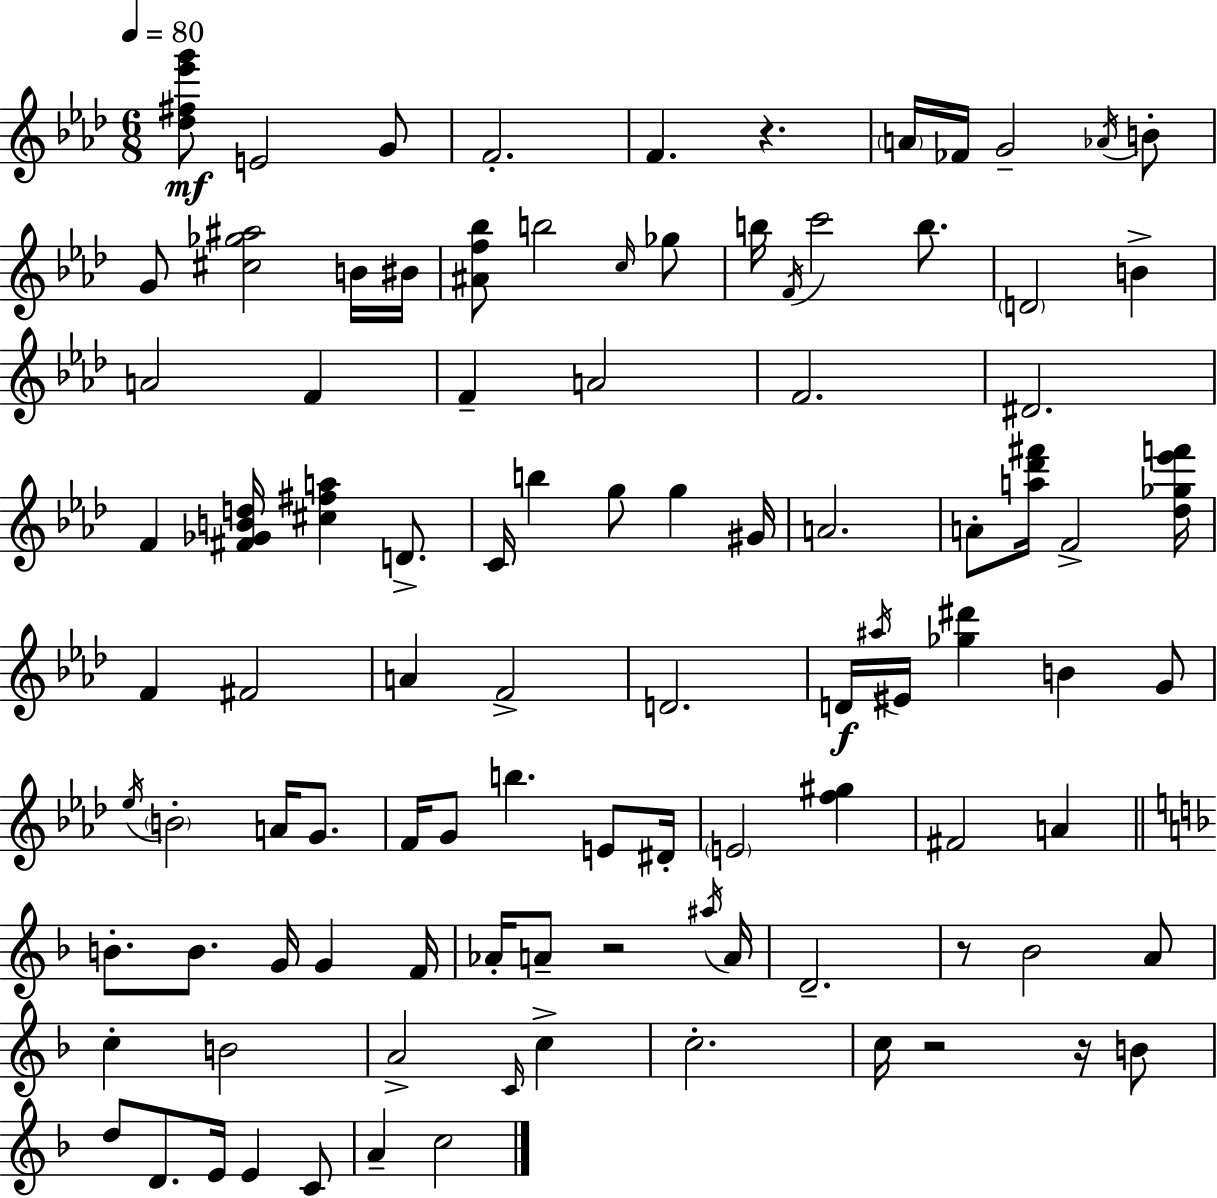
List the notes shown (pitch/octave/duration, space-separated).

[Db5,F#5,Eb6,G6]/e E4/h G4/e F4/h. F4/q. R/q. A4/s Fb4/s G4/h {Ab4/s} B4/e G4/e [C#5,Gb5,A#5]/h B4/s B#4/s [A#4,F5,Bb5]/e B5/h {C5/s} Gb5/e B5/s {F4/s} C6/h B5/e. D4/h B4/q A4/h F4/q F4/q A4/h F4/h. D#4/h. F4/q [F#4,Gb4,B4,D5]/s [C#5,F#5,A5]/q D4/e. C4/s B5/q G5/e G5/q G#4/s A4/h. A4/e [A5,Db6,F#6]/s F4/h [Db5,Gb5,Eb6,F6]/s F4/q F#4/h A4/q F4/h D4/h. D4/s {A#5/s} E#4/s [Gb5,D#6]/q B4/q G4/e {Eb5/s} B4/h A4/s G4/e. F4/s G4/e B5/q. E4/e D#4/s E4/h [F5,G#5]/q F#4/h A4/q B4/e. B4/e. G4/s G4/q F4/s Ab4/s A4/e R/h {A#5/s} A4/s D4/h. R/e Bb4/h A4/e C5/q B4/h A4/h {C4/s} C5/q C5/h. C5/s R/h R/s B4/e D5/e D4/e. E4/s E4/q C4/e A4/q C5/h